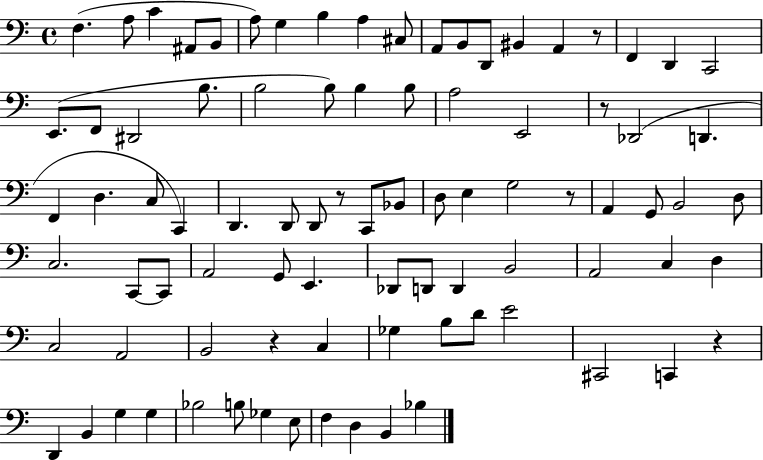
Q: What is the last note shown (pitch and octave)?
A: Bb3